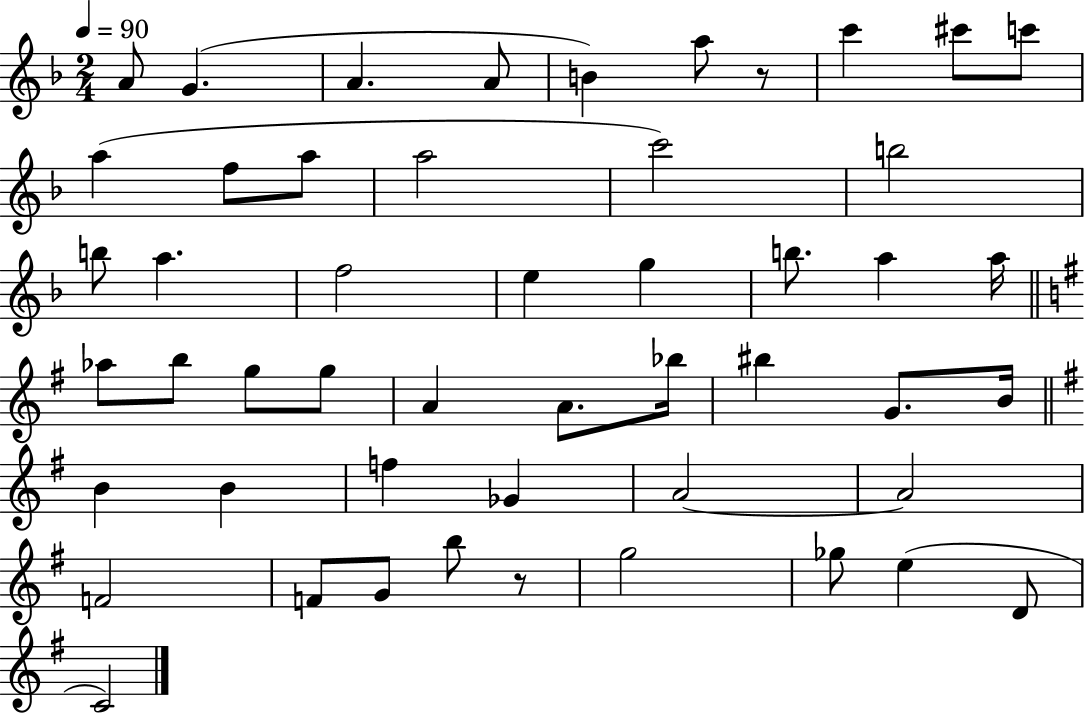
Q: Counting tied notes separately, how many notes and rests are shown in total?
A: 50